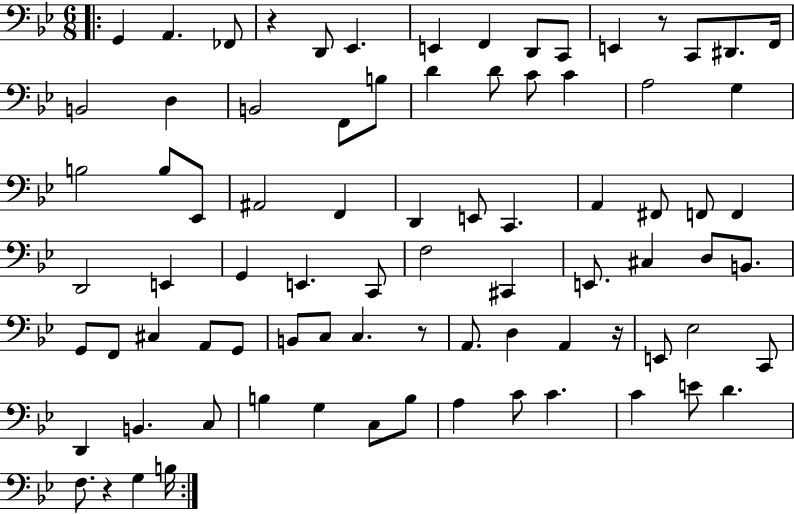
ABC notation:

X:1
T:
M:6/8
L:1/8
K:Bb clef=bass
|: G,,2 A,,3 _F,, | z2 D,, E,,3 | =E,,2 F,,2 D,, C,, | =E,,2 z C,, ^D,,3/2 F,,/2 |
=B,,4 D,2 | =B,,4 F,, =B, | D2 D C C2 | A,4 G,2 |
=B,4 =B, E,, | ^A,,4 F,,2 | D,,2 =E,, C,,3 | A,,2 ^F,, =F,, =F,,2 |
D,,4 =E,,2 | G,,2 =E,,3 C,, | F,4 ^C,,2 | =E,,3/2 ^C,2 D, =B,,3/2 |
G,, F,, ^C,2 A,, G,, | =B,, C, C,3 z | A,,3/2 D,2 A,,2 z/2 | =E,, _E,4 C,, |
D,,2 =B,,3 C, | =B,2 G,2 C, =B, | A,2 C C3 | C2 =E D3 |
F,3/2 z2 G,2 =B,/2 :|